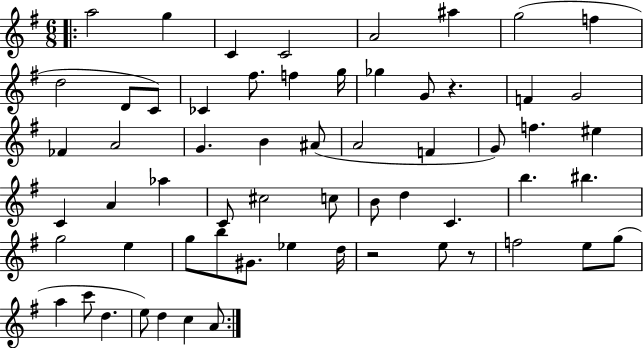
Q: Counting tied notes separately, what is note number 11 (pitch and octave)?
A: C4